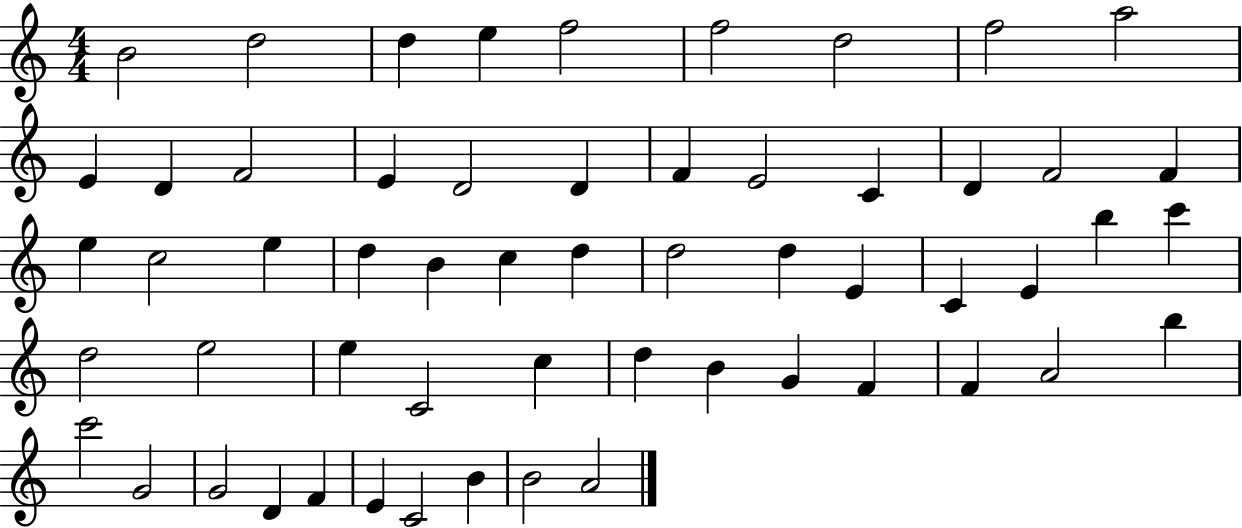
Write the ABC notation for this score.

X:1
T:
M:4/4
L:1/8
K:C
B4 d4 | d2 e2 f4 | f4 d4 | f4 a4 |
E2 D2 F4 | E2 D4 D2 | F2 E4 C2 | D2 F4 F2 |
e2 c4 e2 | d2 B2 c2 d2 | d4 d2 E2 | C2 E2 b2 c'2 |
d4 e4 | e2 C4 c2 | d2 B2 G2 F2 | F2 A4 b2 |
c'4 G4 | G4 D2 F2 | E2 C4 B2 | B4 A4 |]